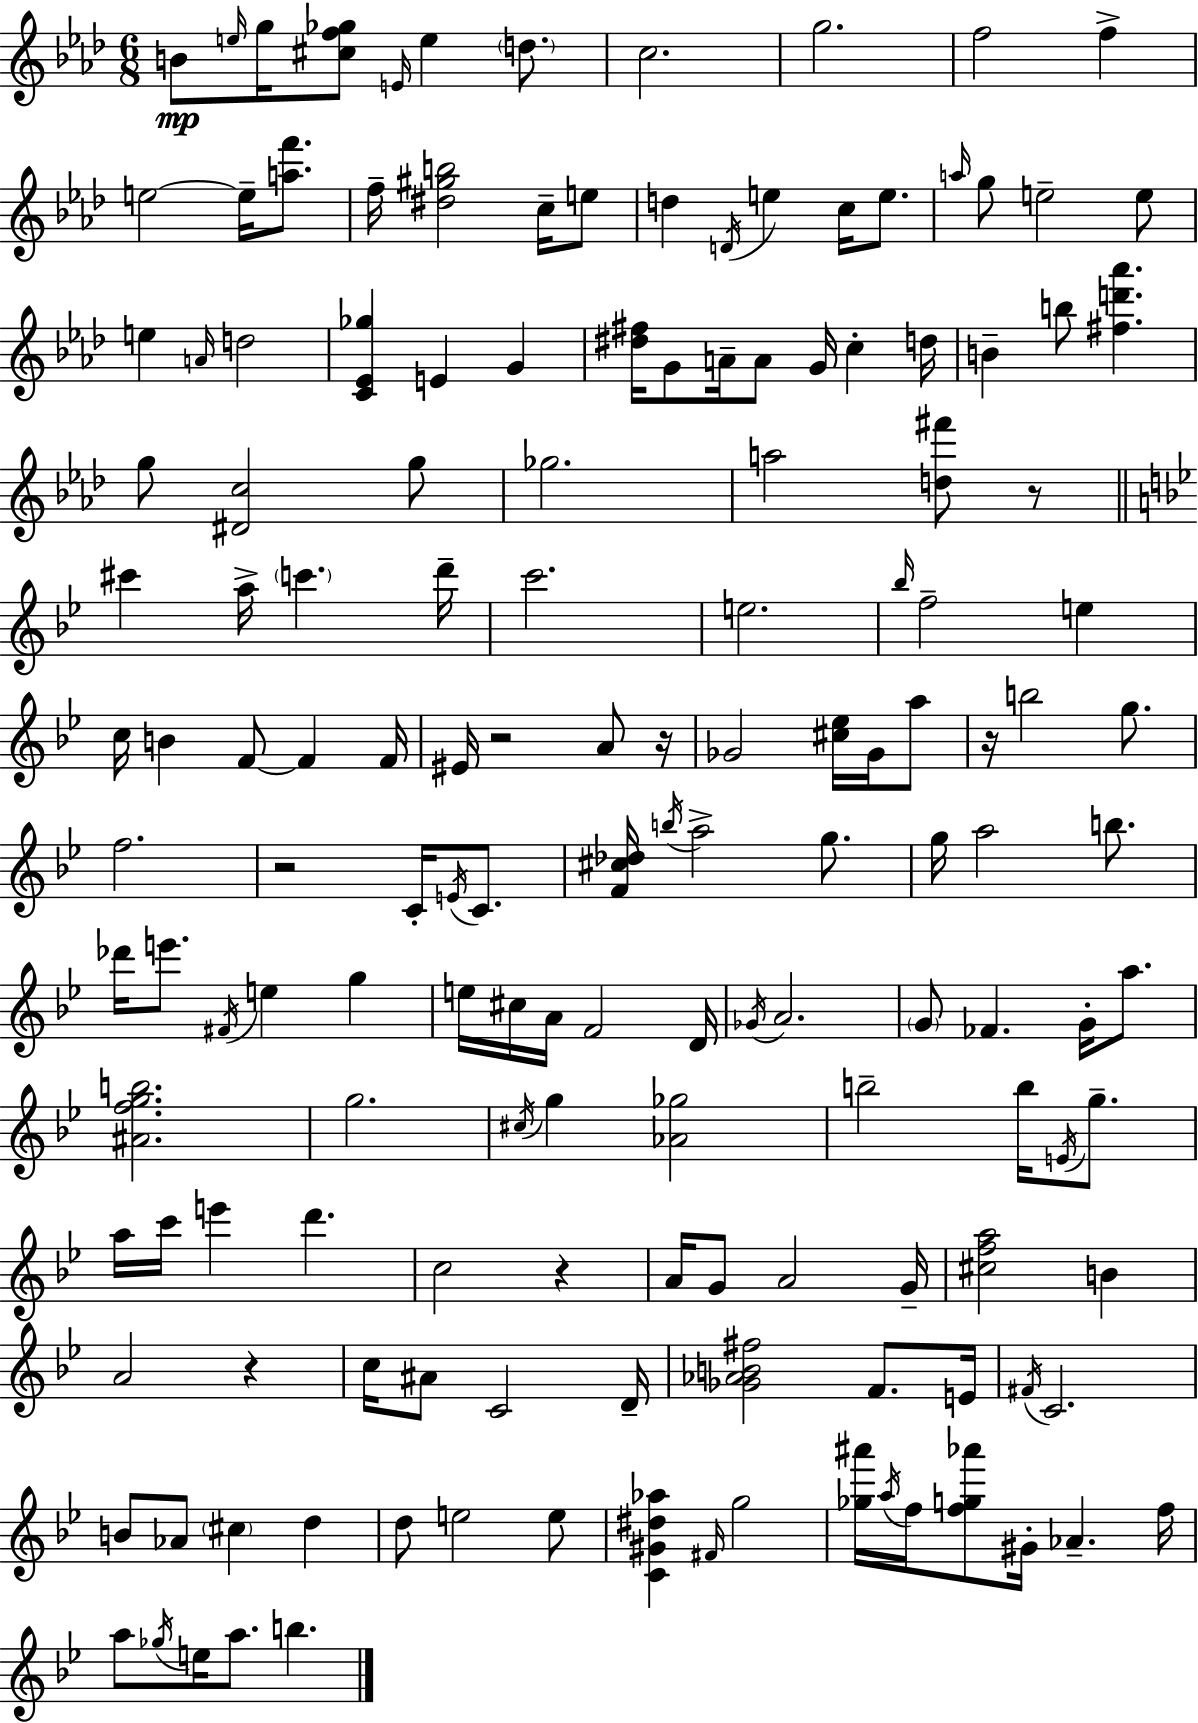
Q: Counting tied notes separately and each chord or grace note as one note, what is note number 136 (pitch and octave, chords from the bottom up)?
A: [C4,G#4,D#5,Ab5]